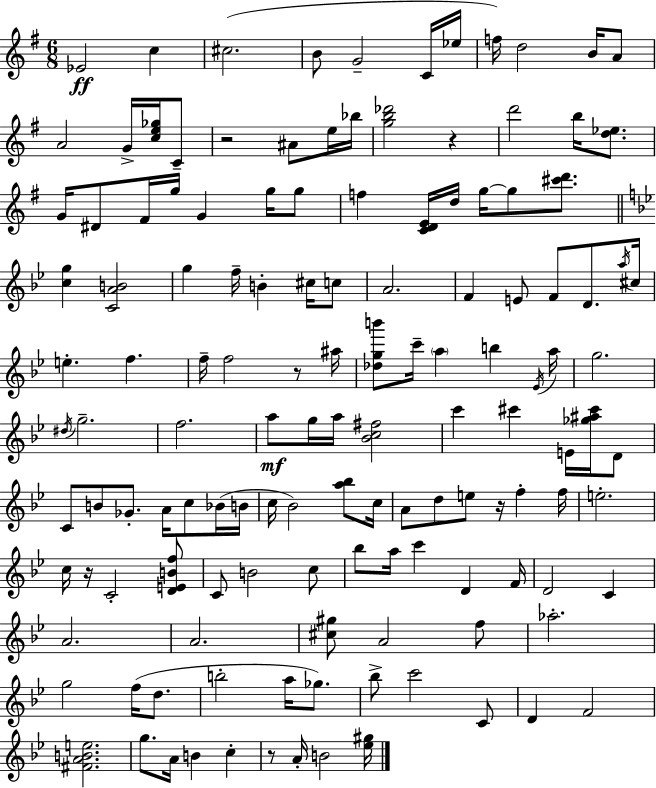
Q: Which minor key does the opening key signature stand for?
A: E minor